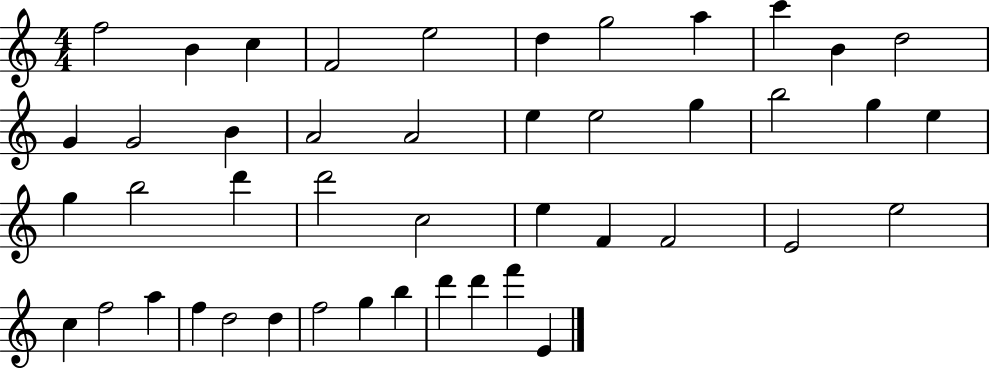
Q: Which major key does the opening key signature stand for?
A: C major